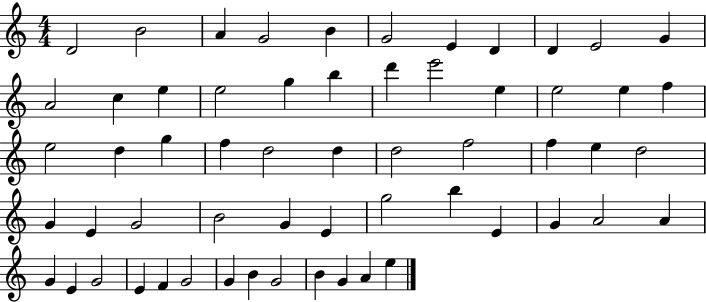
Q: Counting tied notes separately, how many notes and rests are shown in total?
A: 59